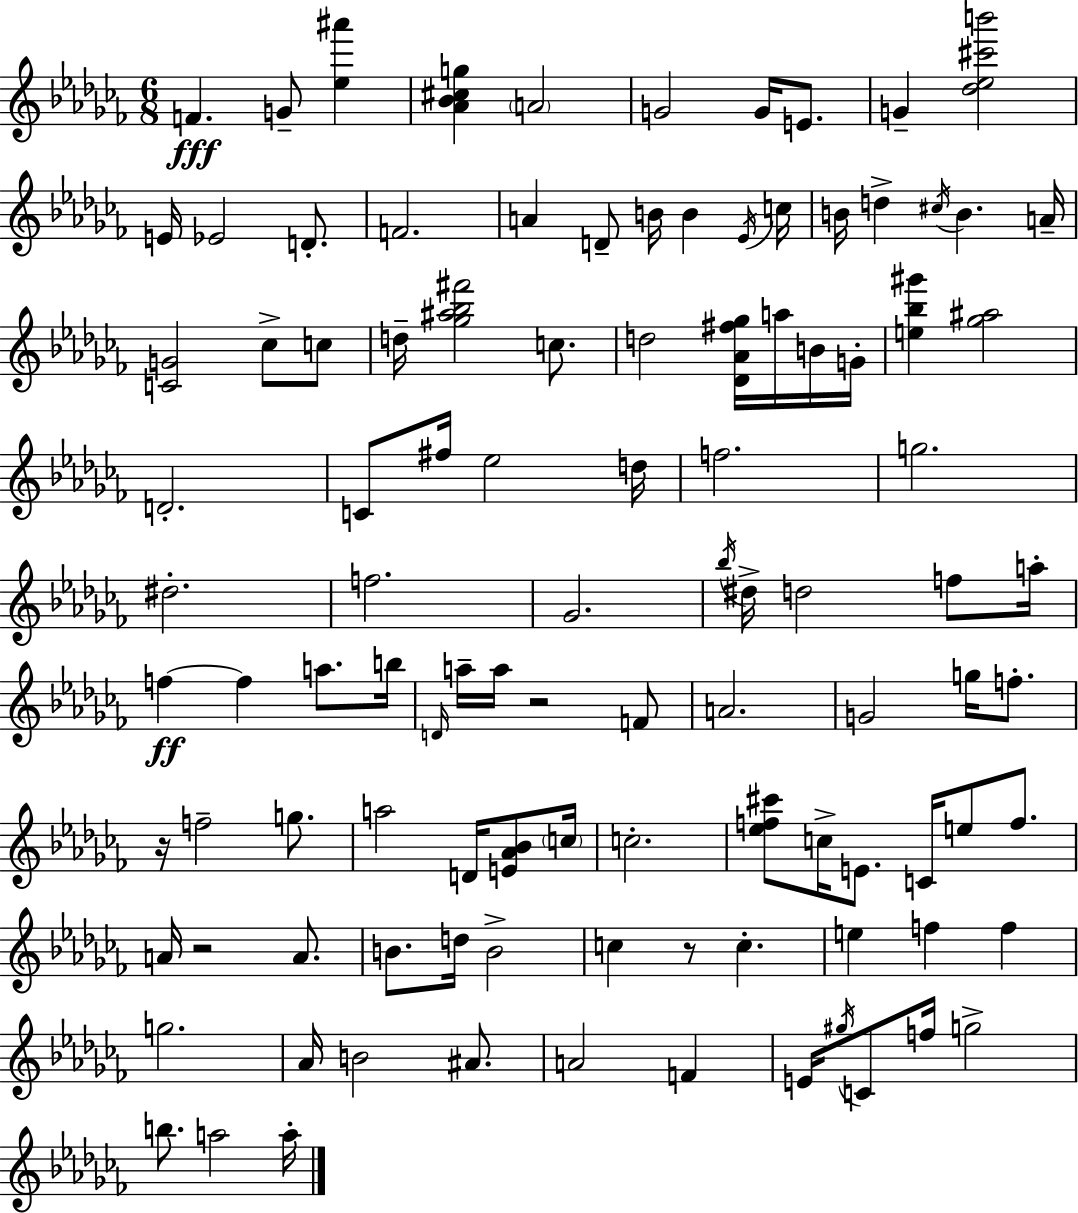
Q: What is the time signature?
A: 6/8